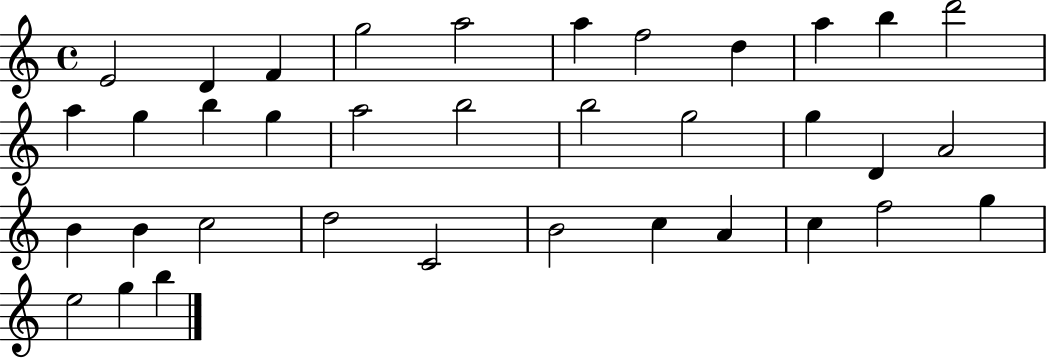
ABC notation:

X:1
T:
M:C
L:1/8
K:C
E4 D2 F2 | g4 a4 | a2 f4 d2 | a2 b2 d'4 |
a2 g2 b2 g2 | a4 b4 | b4 g4 | g2 D2 A4 |
B2 B2 c4 | d4 C4 | B4 c2 A2 | c2 f4 g2 |
e4 g2 b2 |]